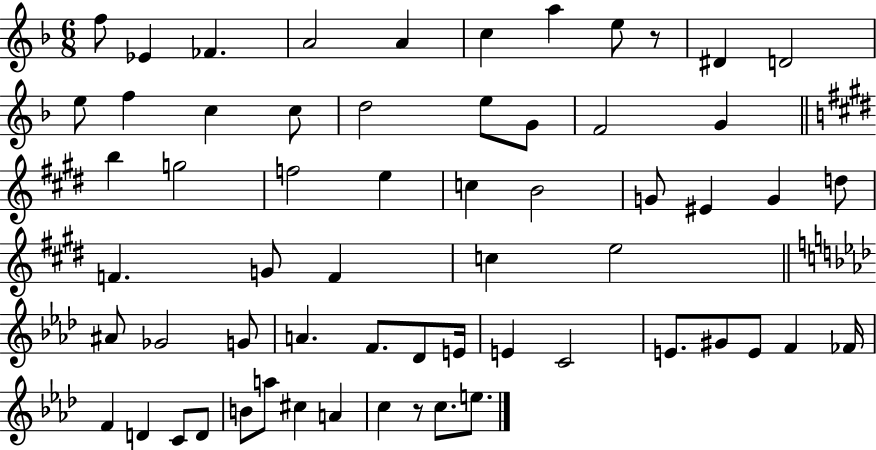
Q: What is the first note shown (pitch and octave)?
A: F5